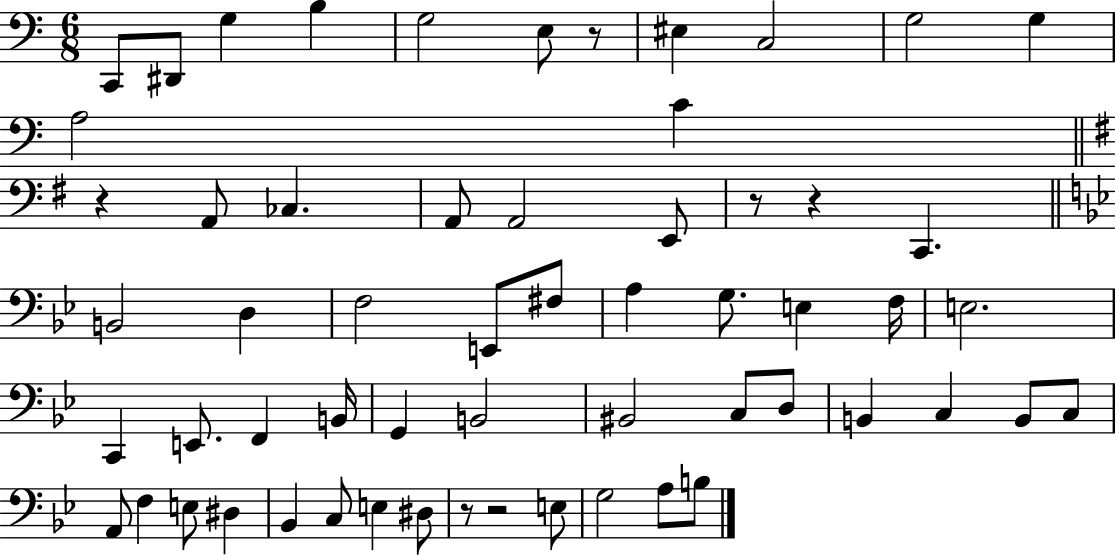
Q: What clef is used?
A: bass